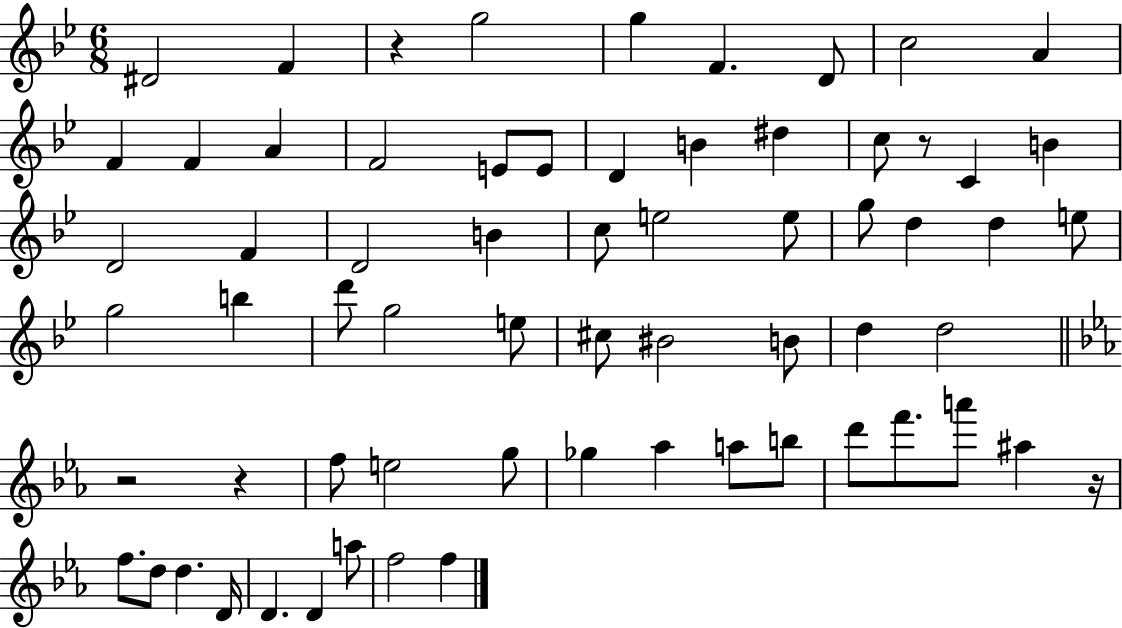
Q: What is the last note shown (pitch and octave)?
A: F5